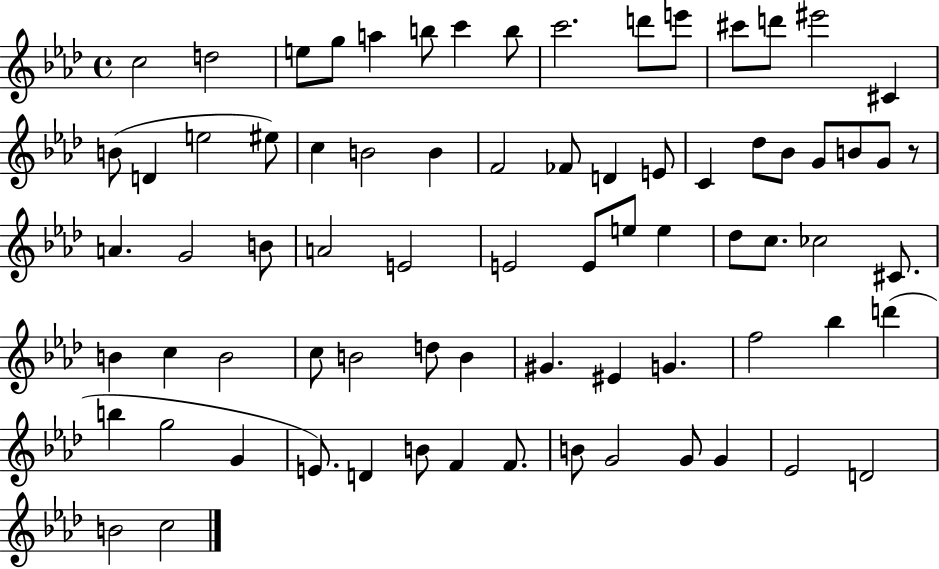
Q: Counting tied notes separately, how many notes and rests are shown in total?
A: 75